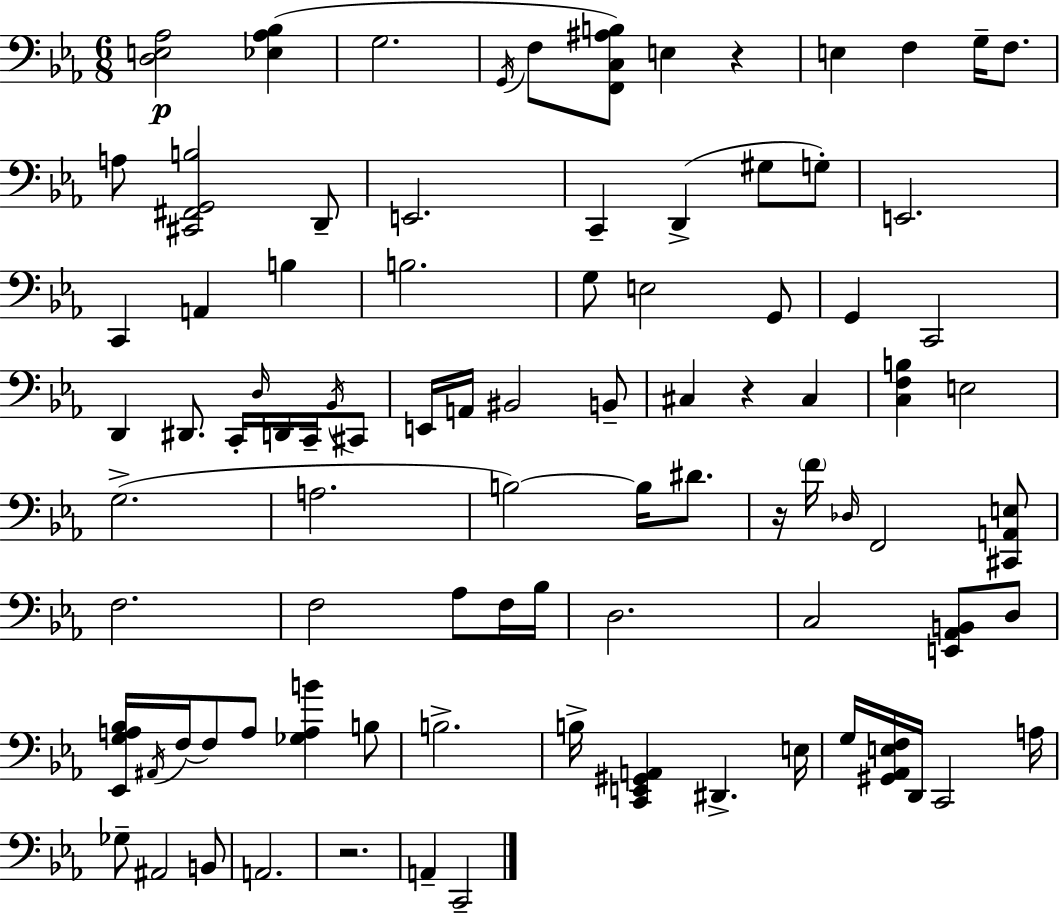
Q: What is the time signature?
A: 6/8